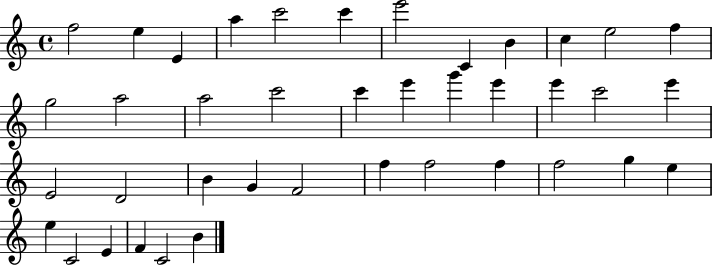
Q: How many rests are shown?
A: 0